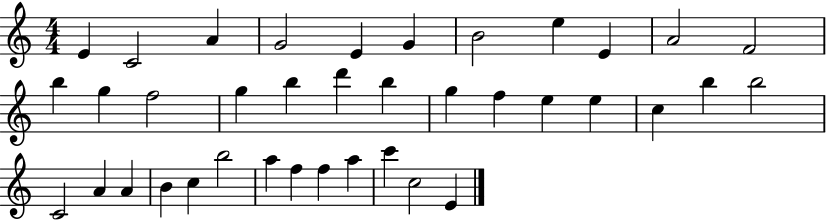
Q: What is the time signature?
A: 4/4